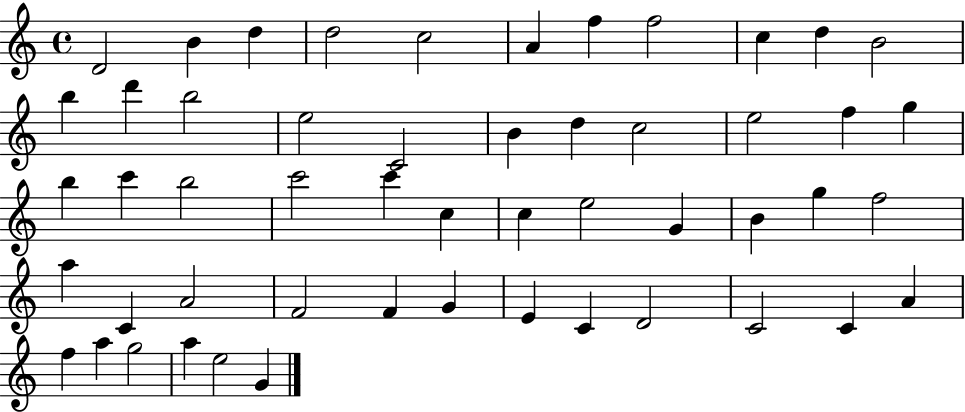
X:1
T:
M:C
L:1/8
K:C
D4 B2 d2 | d4 c4 | A2 f2 f4 | c2 d2 B4 |
b2 d'2 b4 | e4 C4 | B2 d2 c4 | e4 f2 g2 |
b2 c'2 b4 | c'4 c'2 c2 | c2 e4 G2 | B2 g2 f4 |
a2 C2 A4 | F4 F2 G2 | E2 C2 D4 | C4 C2 A2 |
f2 a2 g4 | a2 e4 G2 |]